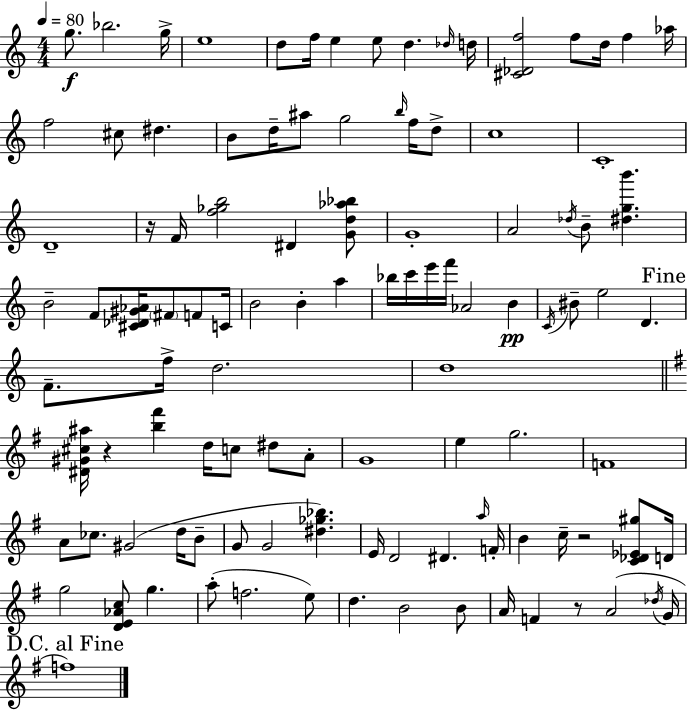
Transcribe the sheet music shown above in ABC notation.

X:1
T:
M:4/4
L:1/8
Q:1/4=80
K:Am
!f!g3/2 _b6 !accent!g/2 | e8 | d f/2 e2 e d3 {_d/2} =d/2 | [^C_Df]4 f =d/2 f2 _a/2 |
f4 ^c ^d3 | B !tenuto!d/2 ^a g4 {b/2} f/2 !accent!d | c8 | .C8 |
!tenuto!D8 | z/2 F/2 [f_gb]4 ^D2 [=G=d_a_b] | .G8 | A4 {/_d/2} !tenuto!B [^dgb']3 |
!tenuto!B4 F [^C_D^G_A]/2 ^F =F =C/2 | B4 .B2 a2 | _b/2 c'/2 e'/2 f'/2 _A4 !pp!=B2 | {/C/2} !tenuto!^B e4 D3 "^Fine"|
!tenuto!F3/2 !accent!f/2 d6 | d8 ||
K:G
[^D^G^c^a]/2 z2 [bf']2 =d/2 =c ^d .=A | G8 | e2 g6 | =F8 |
A _c3/2 (^G4 d/2 !tenuto!B | G G4 [^d_g_b]3) | E/2 D4 ^D3 {a/2} .=F/2 | B2 !tenuto!c/2 z4 [C_D_E^g] =D/2 |
g4 [DE_Ac] g3 | (.a =f6 e) | d3 B4 B | A/2 =F2 z (A4 {/_d/2} G/2 |
=f8) "^D.C. al Fine"|]